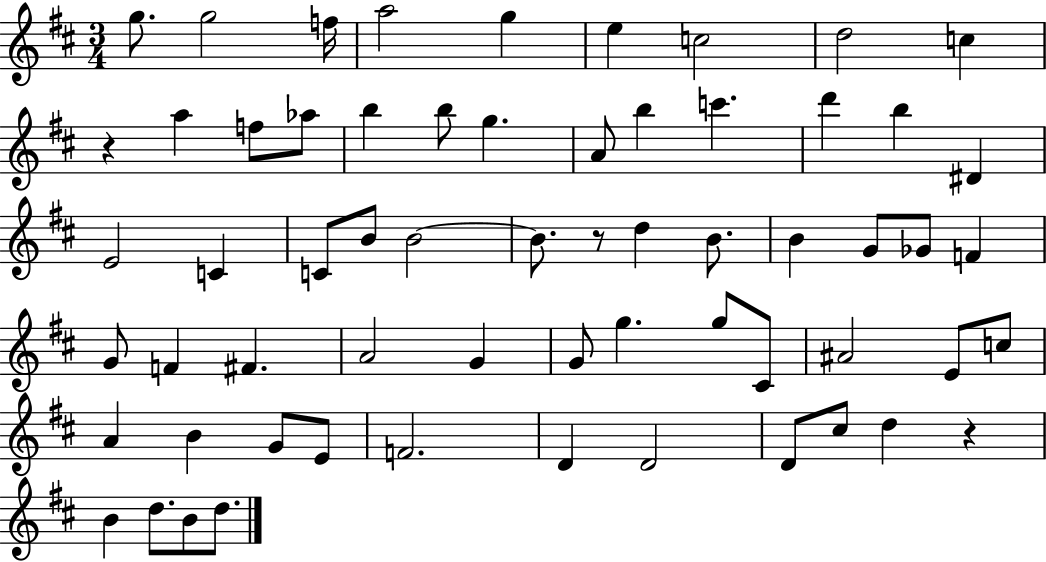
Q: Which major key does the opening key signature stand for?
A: D major